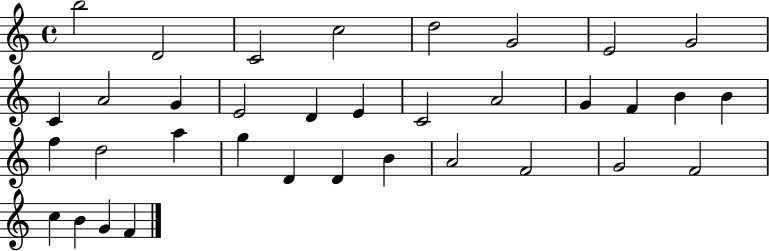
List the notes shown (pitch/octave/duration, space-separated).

B5/h D4/h C4/h C5/h D5/h G4/h E4/h G4/h C4/q A4/h G4/q E4/h D4/q E4/q C4/h A4/h G4/q F4/q B4/q B4/q F5/q D5/h A5/q G5/q D4/q D4/q B4/q A4/h F4/h G4/h F4/h C5/q B4/q G4/q F4/q